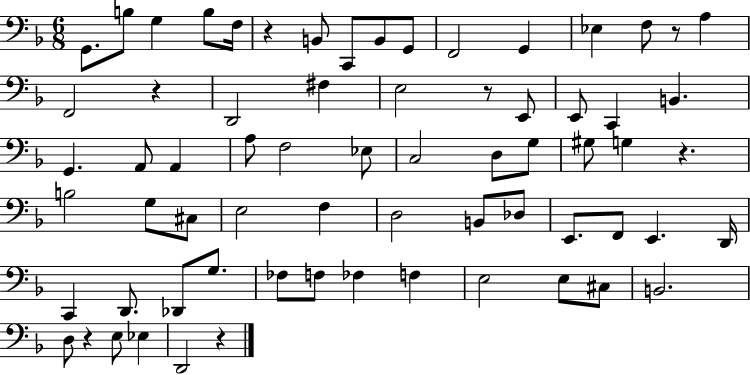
{
  \clef bass
  \numericTimeSignature
  \time 6/8
  \key f \major
  g,8. b8 g4 b8 f16 | r4 b,8 c,8 b,8 g,8 | f,2 g,4 | ees4 f8 r8 a4 | \break f,2 r4 | d,2 fis4 | e2 r8 e,8 | e,8 c,4 b,4. | \break g,4. a,8 a,4 | a8 f2 ees8 | c2 d8 g8 | gis8 g4 r4. | \break b2 g8 cis8 | e2 f4 | d2 b,8 des8 | e,8. f,8 e,4. d,16 | \break c,4 d,8. des,8 g8. | fes8 f8 fes4 f4 | e2 e8 cis8 | b,2. | \break d8 r4 e8 ees4 | d,2 r4 | \bar "|."
}